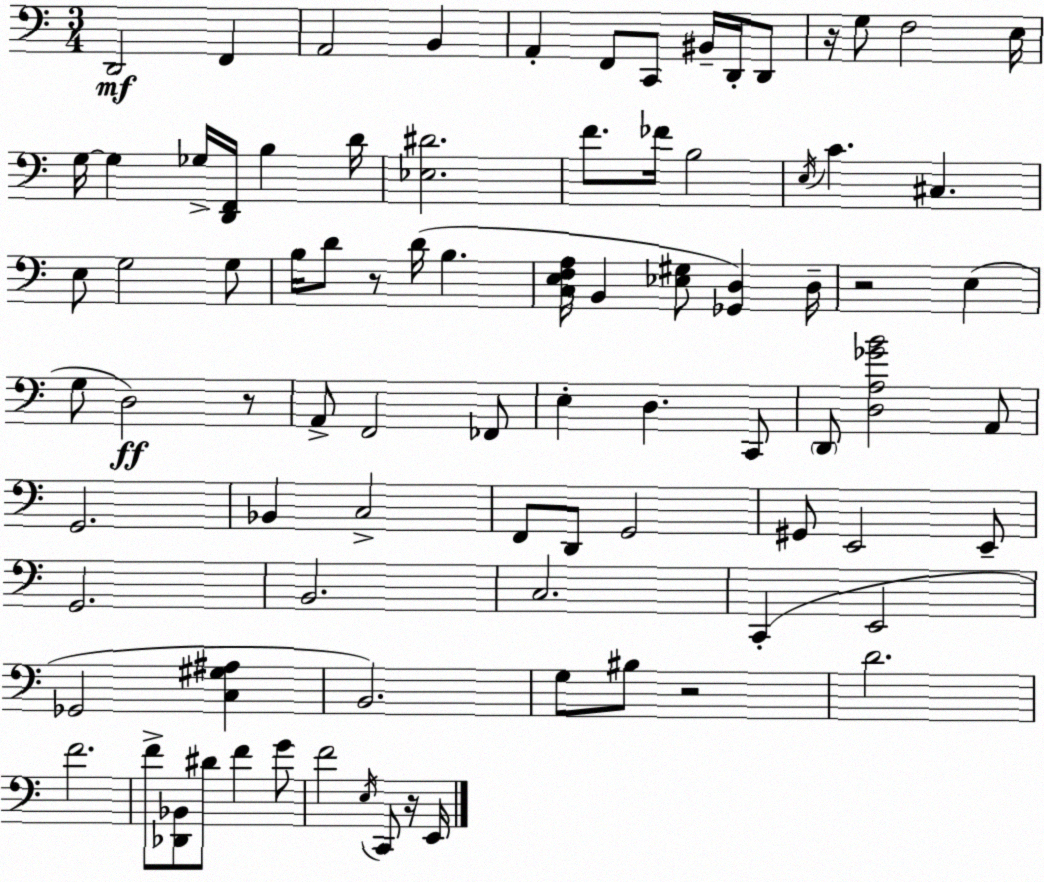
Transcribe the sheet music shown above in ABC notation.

X:1
T:
M:3/4
L:1/8
K:C clef=bass
!mf!D,,4 F,,2 | A,,4 B,,2 | .A,,2 F,, C,, !tenuto!^B,,/2 .D,,/2 D,, | z/2 G, F,4 E,/2 |
G,/2- G,2 !accent!_G,/2 [D,,F,,]/2 B,2 D/2 | [_E,^D]6 | F3/2 _F/2 B,4 | {/E,/2} C3 ^C,3 |
E, G,4 G, | B,/2 D z (D/2 B,3 | [C,E,F,A,]/2 B,,2 [_E,^G,] [_G,,D,]2) !tenuto!D,/2 | z4 (E,2 |
G, !ff!D,4) z | !accent!A,, F,,4 _F,, | .E,2 D,3 C,, | D,, [D,A,_GB]4 A,, |
G,,6 | _B,,2 !accent!C,4 | F,, D,, G,,4 | ^G,, E,,4 !tenuto!E,, |
G,,6 | B,,6 | C,6 | (.C,,2 E,,4 |
_G,,4 [C,^G,^A,]2 | B,,6) | G, ^B, z4 | D6 |
F6 | !accent!F [_D,,_B,,] ^D F2 G | F4 {/E,/2} C,, z/2 E,,/2 |]